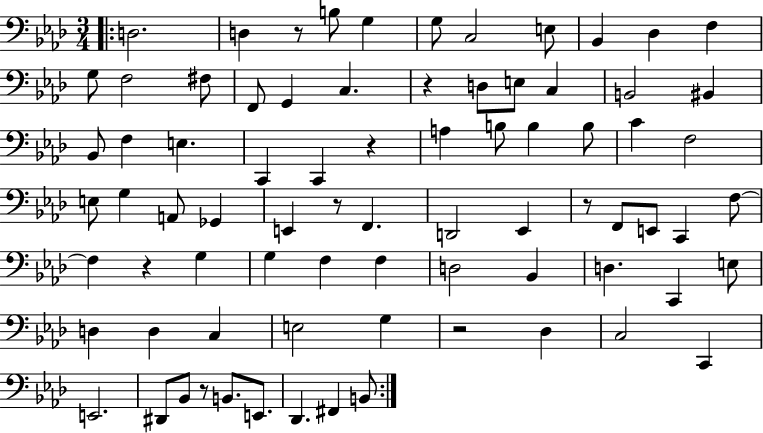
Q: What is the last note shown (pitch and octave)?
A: B2